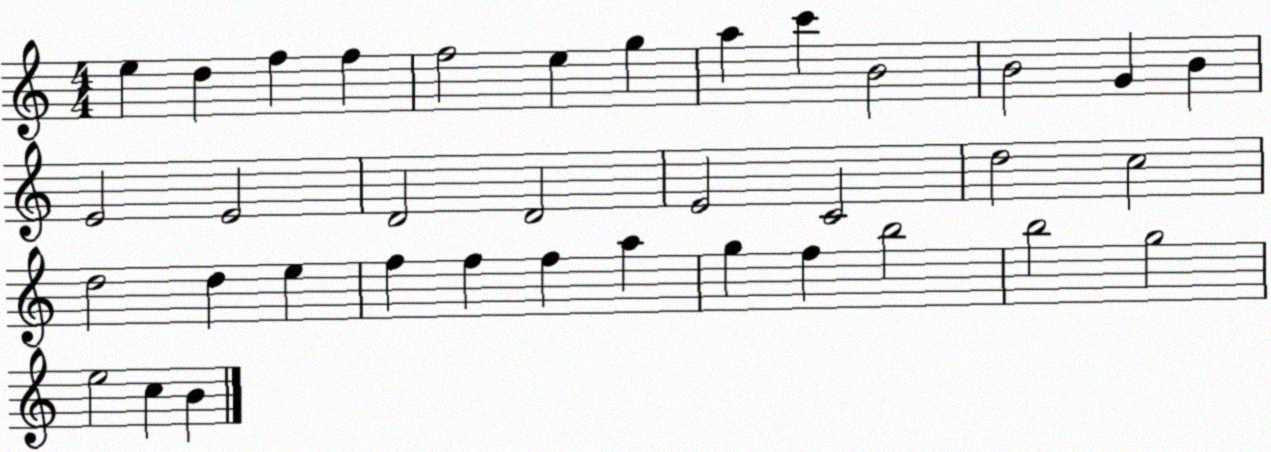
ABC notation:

X:1
T:
M:4/4
L:1/8
K:C
e2 d2 f2 f2 | f4 e2 g2 | a2 c'2 B4 | B4 G2 B2 |
E4 E4 | D4 D4 | E4 C4 | d4 c4 |
d4 d2 e2 | f2 f2 f2 a2 | g2 f2 b4 | b4 g4 |
e4 c2 B2 |]